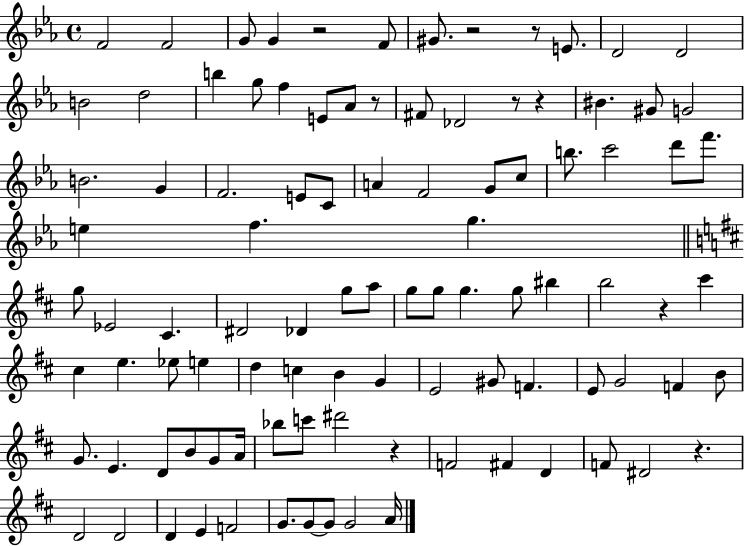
F4/h F4/h G4/e G4/q R/h F4/e G#4/e. R/h R/e E4/e. D4/h D4/h B4/h D5/h B5/q G5/e F5/q E4/e Ab4/e R/e F#4/e Db4/h R/e R/q B#4/q. G#4/e G4/h B4/h. G4/q F4/h. E4/e C4/e A4/q F4/h G4/e C5/e B5/e. C6/h D6/e F6/e. E5/q F5/q. G5/q. G5/e Eb4/h C#4/q. D#4/h Db4/q G5/e A5/e G5/e G5/e G5/q. G5/e B#5/q B5/h R/q C#6/q C#5/q E5/q. Eb5/e E5/q D5/q C5/q B4/q G4/q E4/h G#4/e F4/q. E4/e G4/h F4/q B4/e G4/e. E4/q. D4/e B4/e G4/e A4/s Bb5/e C6/e D#6/h R/q F4/h F#4/q D4/q F4/e D#4/h R/q. D4/h D4/h D4/q E4/q F4/h G4/e. G4/e G4/e G4/h A4/s